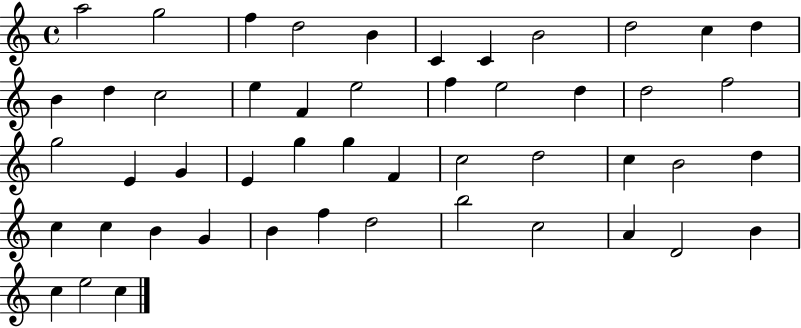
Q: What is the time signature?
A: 4/4